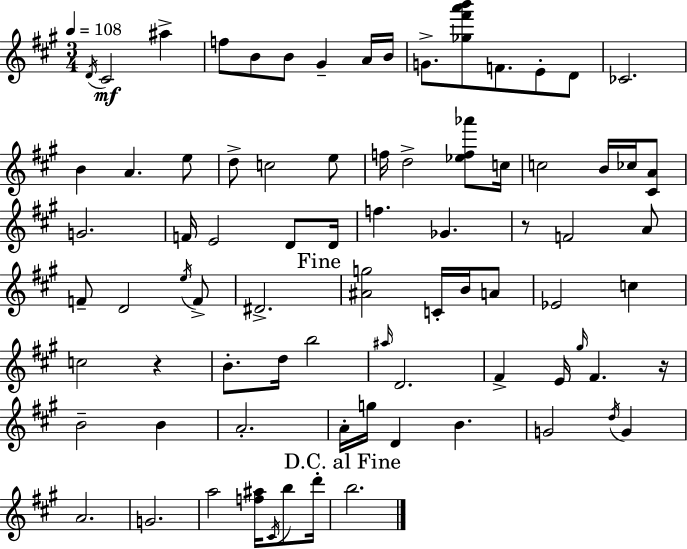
{D4/s} C#4/h A#5/q F5/e B4/e B4/e G#4/q A4/s B4/s G4/e. [Gb5,F#6,A6,B6]/e F4/e. E4/e D4/e Cb4/h. B4/q A4/q. E5/e D5/e C5/h E5/e F5/s D5/h [Eb5,F5,Ab6]/e C5/s C5/h B4/s Cb5/s [C#4,A4]/e G4/h. F4/s E4/h D4/e D4/s F5/q. Gb4/q. R/e F4/h A4/e F4/e D4/h {E5/s} F4/e D#4/h. [A#4,G5]/h C4/s B4/s A4/e Eb4/h C5/q C5/h R/q B4/e. D5/s B5/h {A#5/s} D4/h. F#4/q E4/s {G#5/s} F#4/q. R/s B4/h B4/q A4/h. A4/s G5/s D4/q B4/q. G4/h {D5/s} G4/q A4/h. G4/h. A5/h [F5,A#5]/s {C#4/s} B5/e D6/s B5/h.